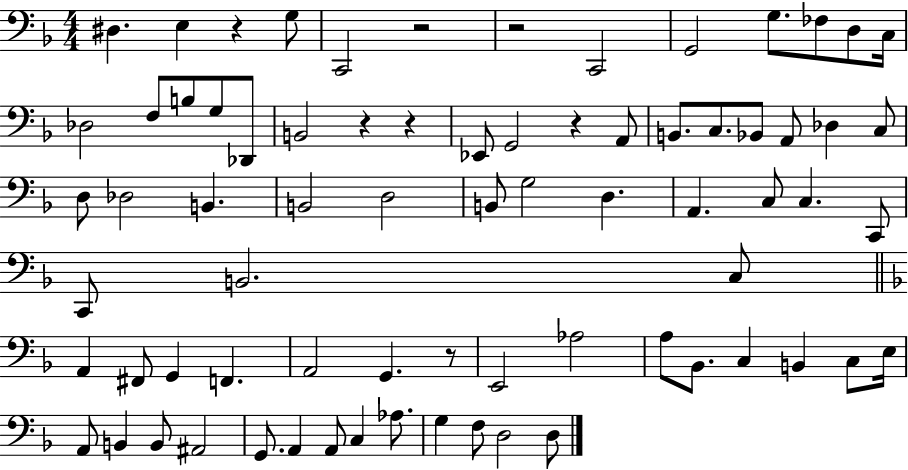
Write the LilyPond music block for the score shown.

{
  \clef bass
  \numericTimeSignature
  \time 4/4
  \key f \major
  dis4. e4 r4 g8 | c,2 r2 | r2 c,2 | g,2 g8. fes8 d8 c16 | \break des2 f8 b8 g8 des,8 | b,2 r4 r4 | ees,8 g,2 r4 a,8 | b,8. c8. bes,8 a,8 des4 c8 | \break d8 des2 b,4. | b,2 d2 | b,8 g2 d4. | a,4. c8 c4. c,8 | \break c,8 b,2. c8 | \bar "||" \break \key f \major a,4 fis,8 g,4 f,4. | a,2 g,4. r8 | e,2 aes2 | a8 bes,8. c4 b,4 c8 e16 | \break a,8 b,4 b,8 ais,2 | g,8. a,4 a,8 c4 aes8. | g4 f8 d2 d8 | \bar "|."
}